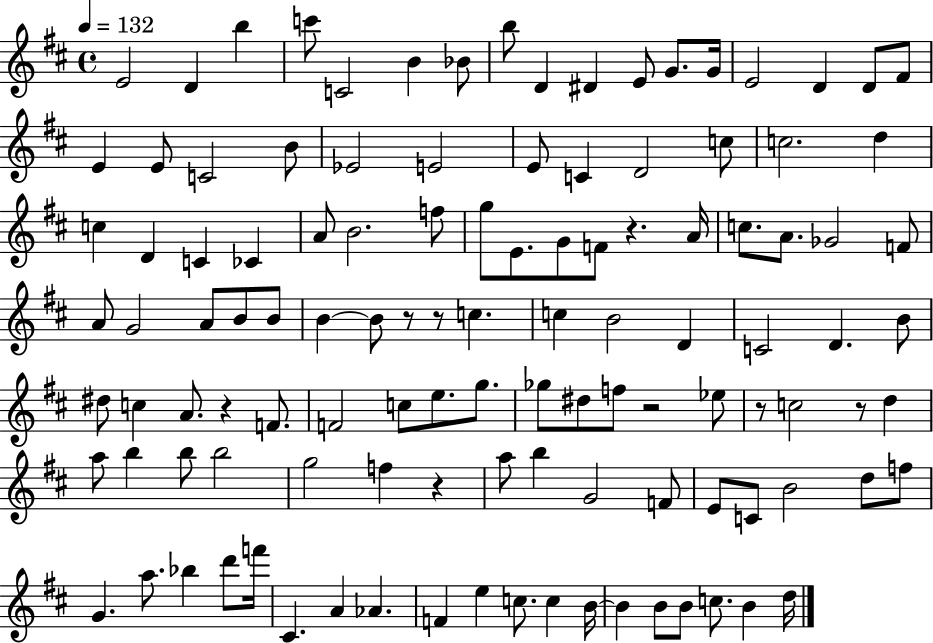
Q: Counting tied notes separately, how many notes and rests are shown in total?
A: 115